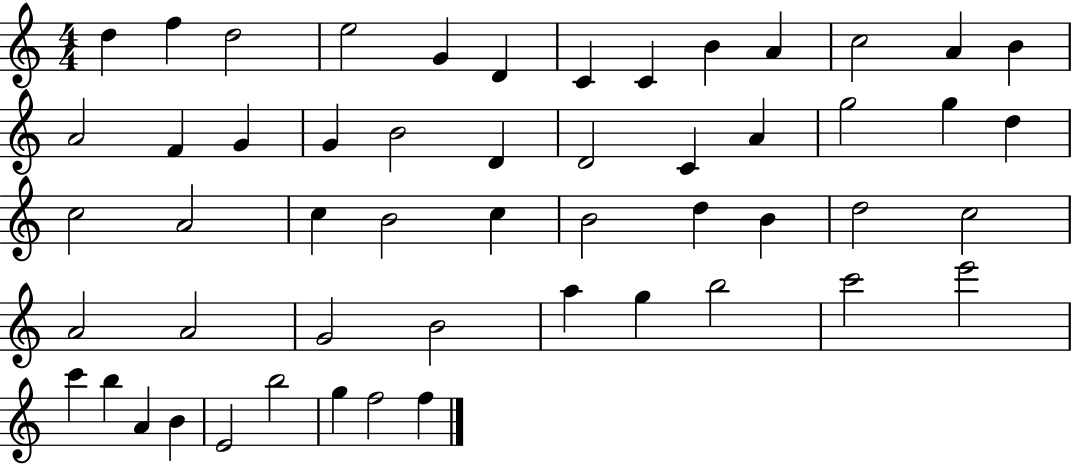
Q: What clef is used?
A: treble